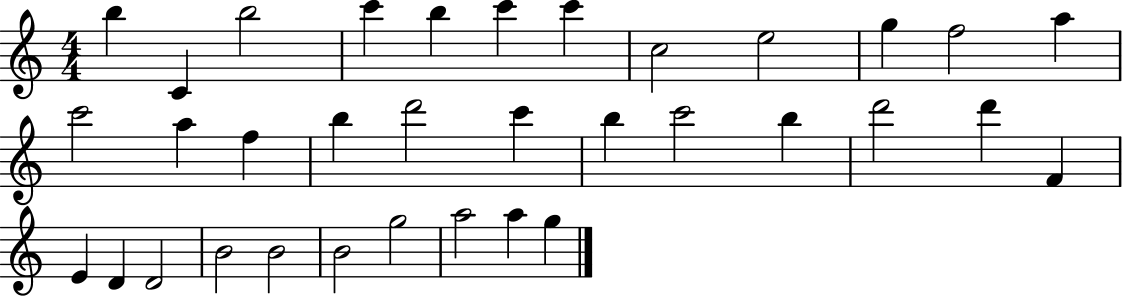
{
  \clef treble
  \numericTimeSignature
  \time 4/4
  \key c \major
  b''4 c'4 b''2 | c'''4 b''4 c'''4 c'''4 | c''2 e''2 | g''4 f''2 a''4 | \break c'''2 a''4 f''4 | b''4 d'''2 c'''4 | b''4 c'''2 b''4 | d'''2 d'''4 f'4 | \break e'4 d'4 d'2 | b'2 b'2 | b'2 g''2 | a''2 a''4 g''4 | \break \bar "|."
}